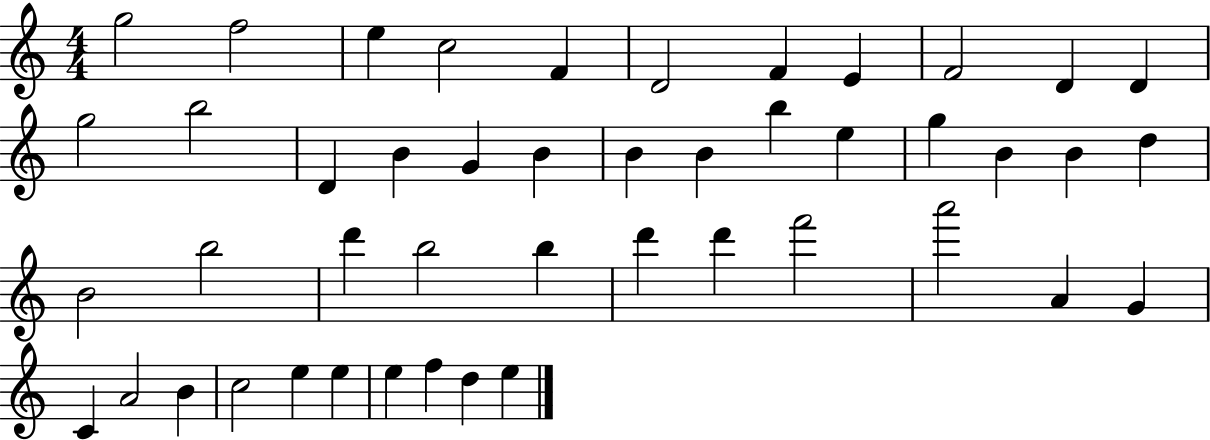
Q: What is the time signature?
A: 4/4